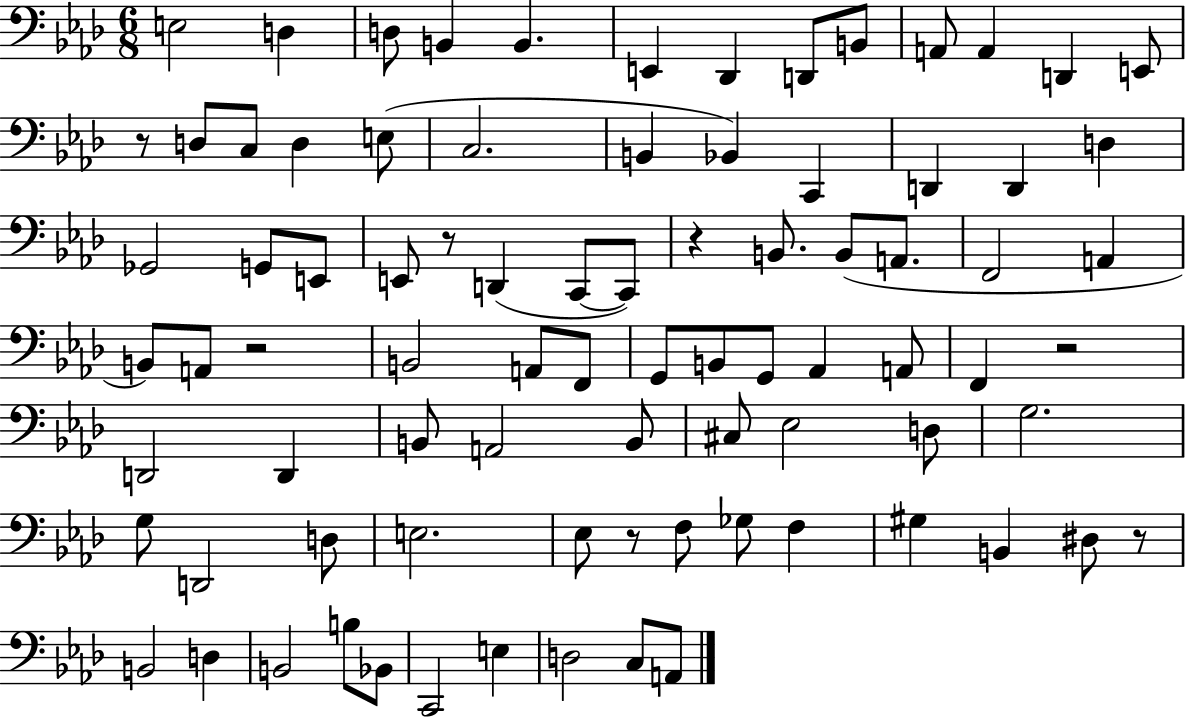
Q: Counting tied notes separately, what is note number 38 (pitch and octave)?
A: A2